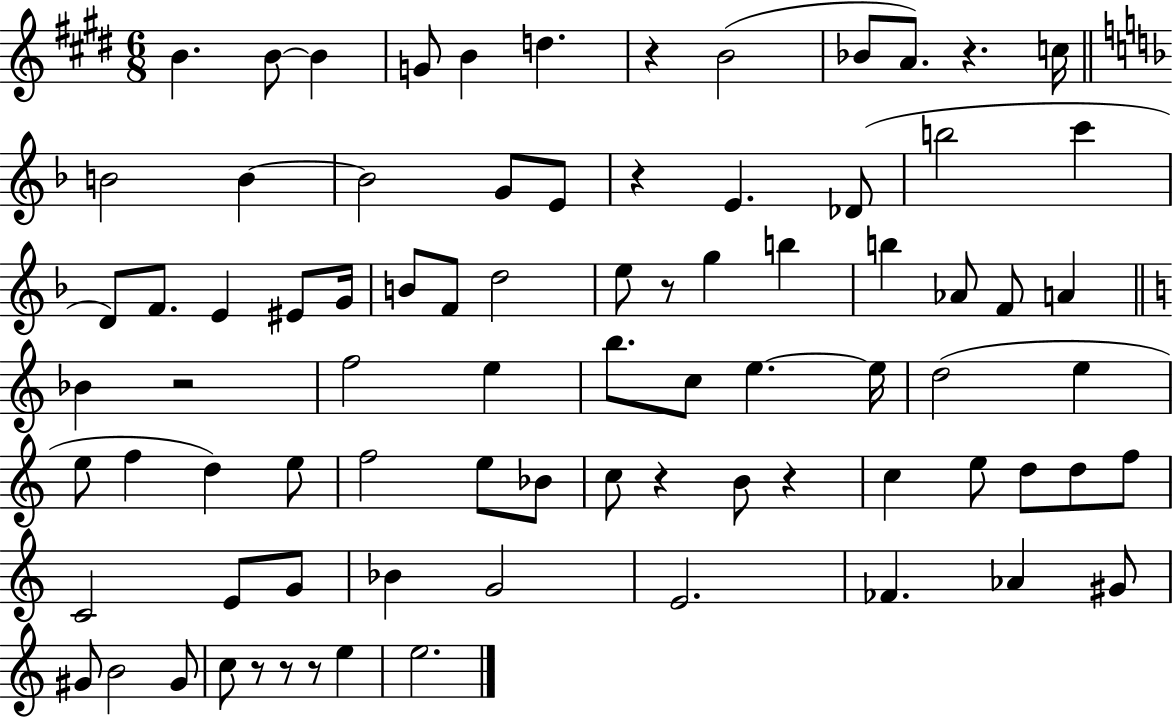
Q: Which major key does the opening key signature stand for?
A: E major